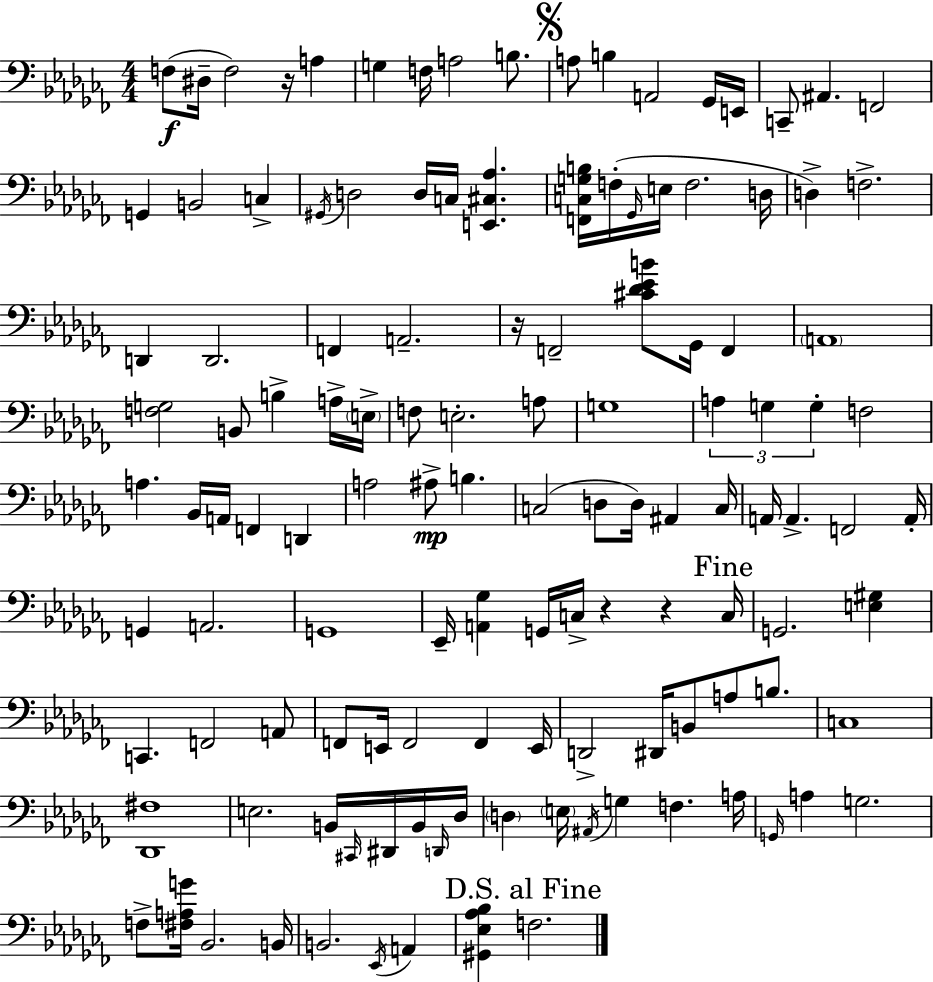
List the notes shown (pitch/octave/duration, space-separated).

F3/e D#3/s F3/h R/s A3/q G3/q F3/s A3/h B3/e. A3/e B3/q A2/h Gb2/s E2/s C2/e A#2/q. F2/h G2/q B2/h C3/q {G#2/s} D3/h D3/s C3/s [E2,C#3,Ab3]/q. [F2,C3,G3,B3]/s F3/s {Gb2/s} E3/s F3/h. D3/s D3/q F3/h. D2/q D2/h. F2/q A2/h. R/s F2/h [C#4,Db4,Eb4,B4]/e Gb2/s F2/q A2/w [F3,G3]/h B2/e B3/q A3/s E3/s F3/e E3/h. A3/e G3/w 3(A3/q G3/q G3/q) F3/h A3/q. Bb2/s A2/s F2/q D2/q A3/h A#3/e B3/q. C3/h D3/e D3/s A#2/q C3/s A2/s A2/q. F2/h A2/s G2/q A2/h. G2/w Eb2/s [A2,Gb3]/q G2/s C3/s R/q R/q C3/s G2/h. [E3,G#3]/q C2/q. F2/h A2/e F2/e E2/s F2/h F2/q E2/s D2/h D#2/s B2/e A3/e B3/e. C3/w [Db2,F#3]/w E3/h. B2/s {C#2/s} D#2/s B2/s {D2/s} Db3/s D3/q E3/s {A#2/s} G3/q F3/q. A3/s {G2/s} A3/q G3/h. F3/e [F#3,A3,G4]/s Bb2/h. B2/s B2/h. {Eb2/s} A2/q [G#2,Eb3,Ab3,Bb3]/q F3/h.